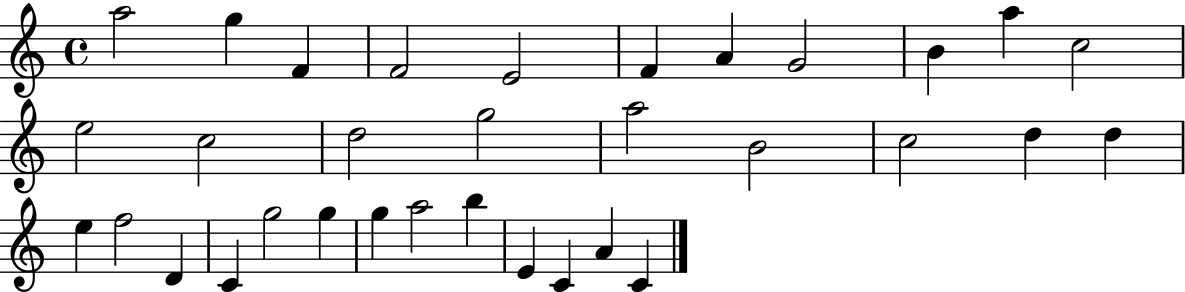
X:1
T:
M:C
L:1/8
K:C
a4 g2 F2 | F4 E4 | F2 A2 G4 | B2 a2 c4 |
e4 c4 | d4 g4 | a4 B4 | c4 d2 d2 |
e2 f4 D2 | C2 g4 g2 | g2 a4 b2 | E2 C2 A2 C2 |]